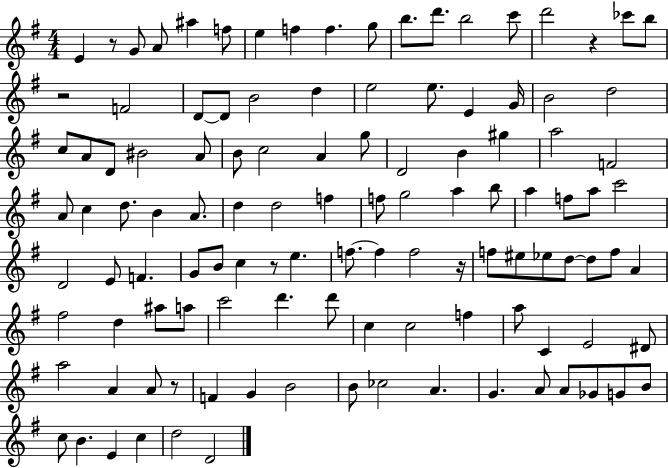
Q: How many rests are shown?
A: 6